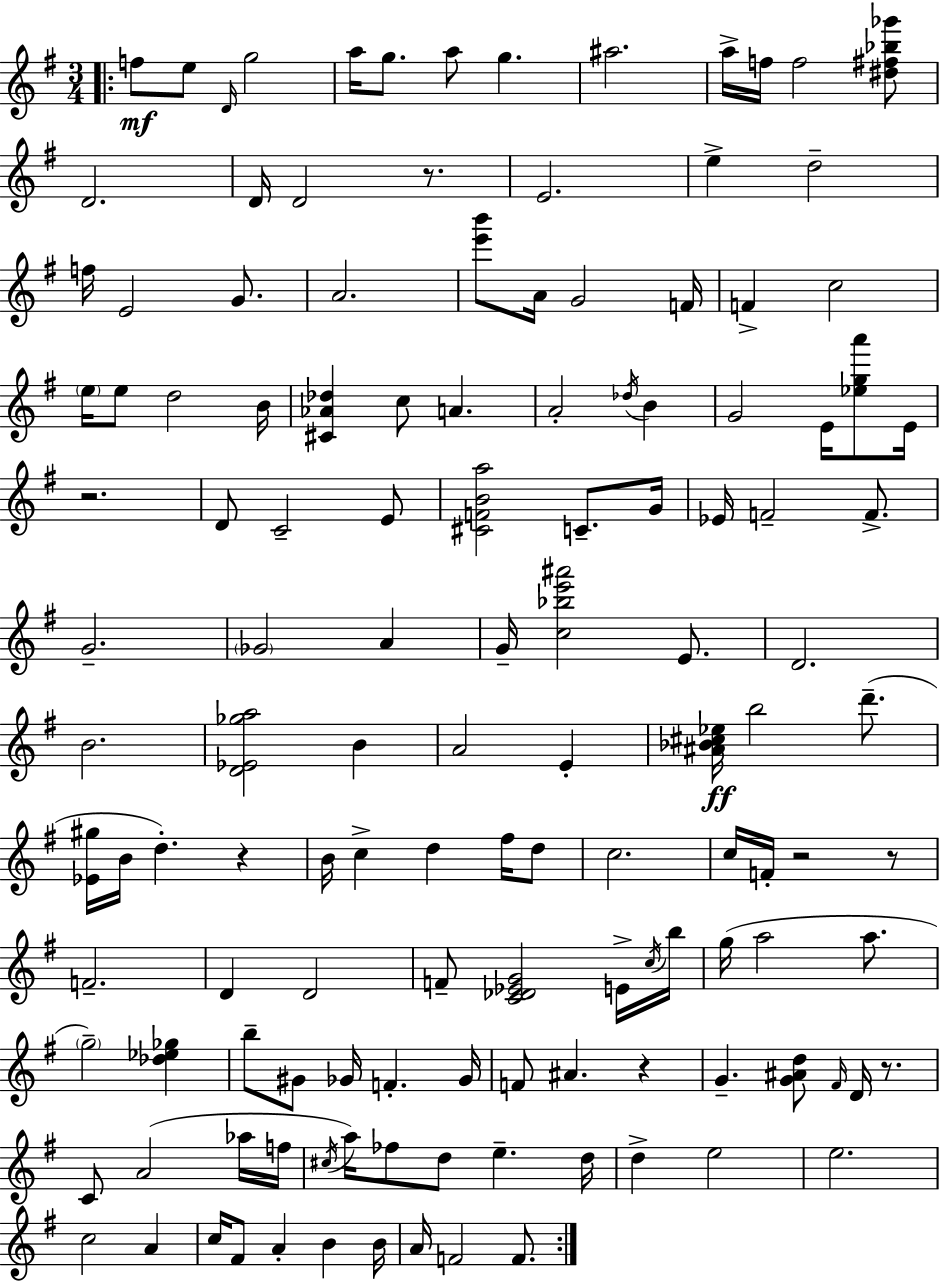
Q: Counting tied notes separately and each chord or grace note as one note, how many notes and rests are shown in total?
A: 132